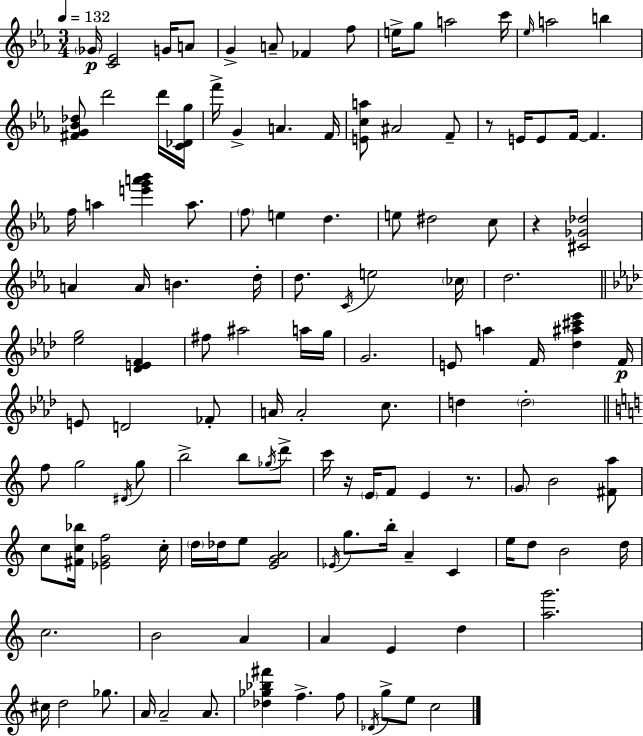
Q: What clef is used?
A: treble